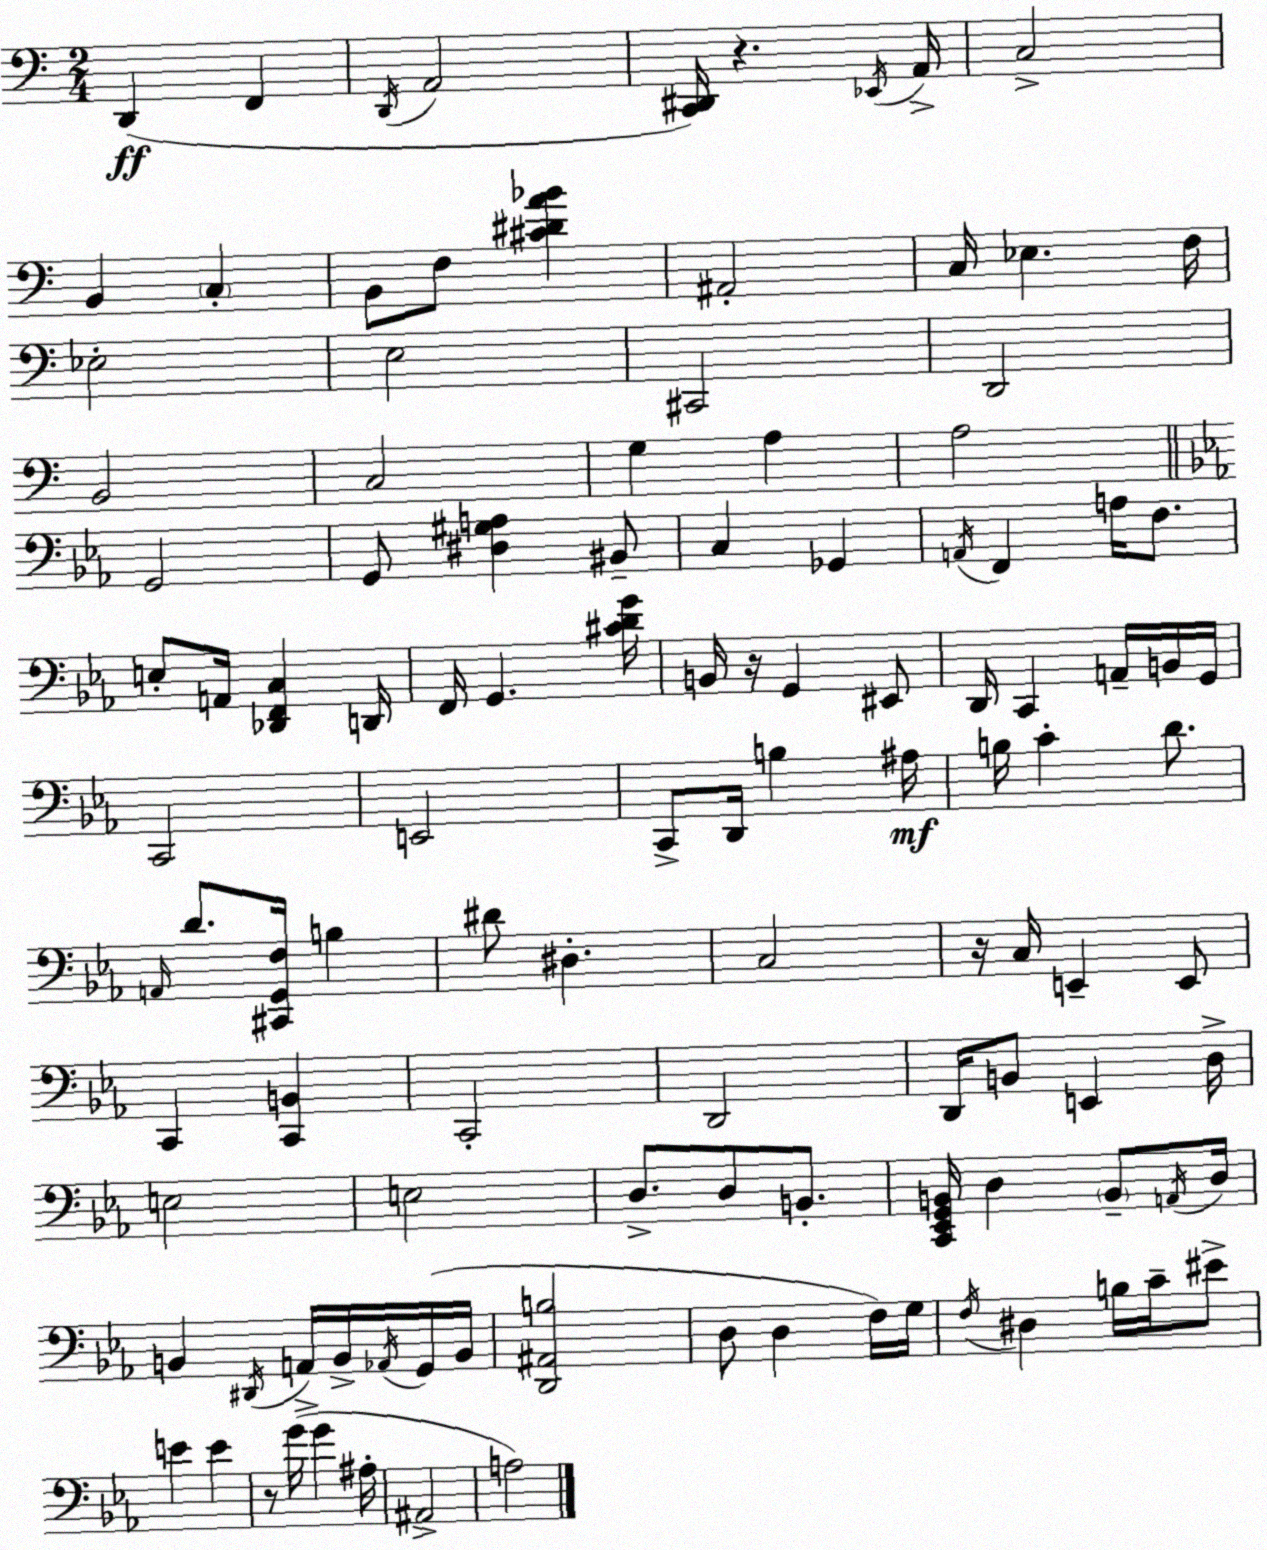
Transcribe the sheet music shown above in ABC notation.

X:1
T:
M:2/4
L:1/8
K:Am clef=bass
(!ff!D,,2 F,,2 | {/D,,/2} A,,4 | [C,,^D,,]/2) z3 {/_E,,/2} !accent!A,,/2 | !accent!C,4 |
B,,2 .C,2 | B,, F, [^C^DA_B]2 | .^A,,4 | C,/2 _E,3 F,/2 |
._E,4 | E,4 | ^C,,4 | D,,4 |
B,,4 | C,4 | G,2 A,2 | A,4 ||
K:Eb clef=bass
G,,4 | G,, [^D,^G,=A,]2 !tenuto!^B,, | C,2 _G,,2 | {/=A,,/2} F,,2 =A,/2 F,3/2 |
.=E, =A,,/2 [_D,,F,,C,]2 =D,,/2 | F,,/2 G,,3 [^CDG]/2 | =B,,/2 z/2 G,,2 ^E,, | D,,/2 C,,2 !tenuto!=A,,/2 =B,,/2 G,,/2 |
C,,4 | =E,,4 | !accent!C,, D,,/2 =B,2 !mf!^A,/2 | =B,/2 .C2 D3/2 |
{=A,,/2} D3/2 [^C,,G,,F,]/2 =B,2 | ^D .^D,3 | C,4 | z/2 C,/2 !tenuto!=E,,2 =E,, |
C,,2 [C,,=B,,]2 | .C,,4 | D,,4 | D,,/2 =B,, =E,,2 !accent!D,/2 |
=E,4 | =E,4 | !accent!D,3/2 D, .=B,,3/2 | [C,,E,,G,,=B,,]/2 D,2 !tenuto!=B,, {/=A,,/2} D,/2 |
=B,,2 {/^D,,/2} !accent!=A,,/2 !accent!=B,,/2 {/_A,,/2} (G,,/2 =B,,/2 | [D,,^A,,=B,]4 | D, D,2 F,/2) G,/2 | {/F,/2} ^D,2 =B,/2 !tenuto!C/2 !accent!^E |
=E2 =E2 | z (G/2 G2 .^A,/2 | !accent!^A,,4 | =A,4) |]